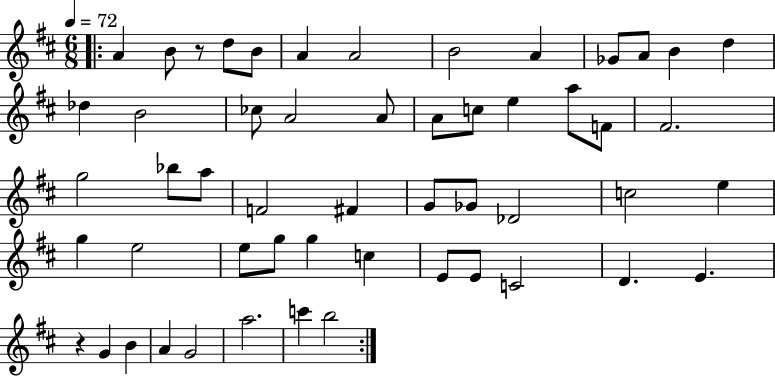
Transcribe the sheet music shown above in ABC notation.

X:1
T:
M:6/8
L:1/8
Q:1/4=72
K:D
|: A2 B z d B | A2 A4 | B4 A2 | _G A B2 d2 |
_d2 B4 | _c A4 A | A =c e2 a =F | F6 |
g4 _b a | =F4 ^F2 | G _G _D4 | =c4 e2 |
g2 e4 | e g g2 =c2 | E E =C4 | D3 E3 |
z2 G2 B2 | A2 G4 | a6 | =c'2 b4 :|